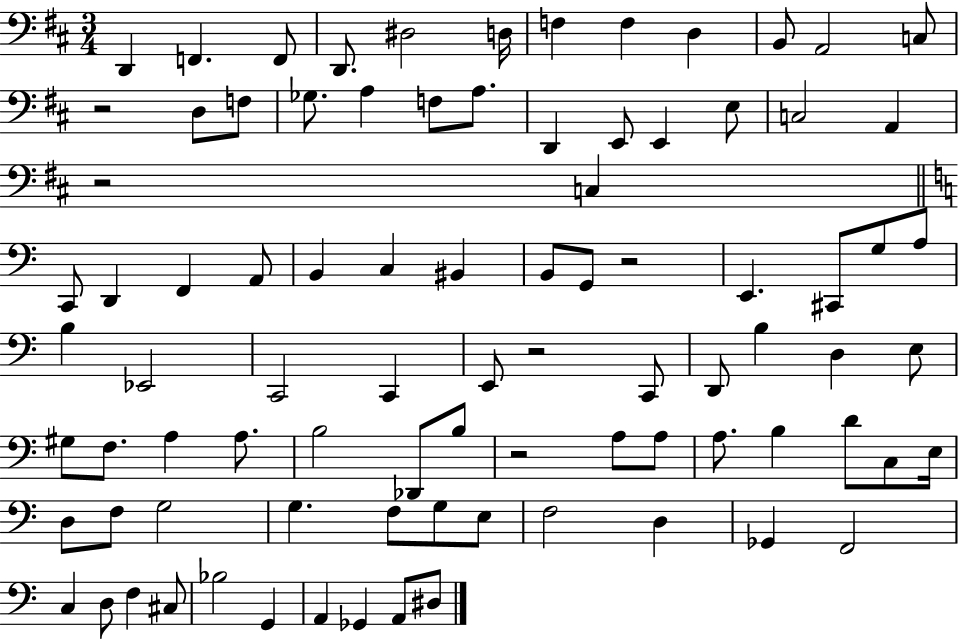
D2/q F2/q. F2/e D2/e. D#3/h D3/s F3/q F3/q D3/q B2/e A2/h C3/e R/h D3/e F3/e Gb3/e. A3/q F3/e A3/e. D2/q E2/e E2/q E3/e C3/h A2/q R/h C3/q C2/e D2/q F2/q A2/e B2/q C3/q B#2/q B2/e G2/e R/h E2/q. C#2/e G3/e A3/e B3/q Eb2/h C2/h C2/q E2/e R/h C2/e D2/e B3/q D3/q E3/e G#3/e F3/e. A3/q A3/e. B3/h Db2/e B3/e R/h A3/e A3/e A3/e. B3/q D4/e C3/e E3/s D3/e F3/e G3/h G3/q. F3/e G3/e E3/e F3/h D3/q Gb2/q F2/h C3/q D3/e F3/q C#3/e Bb3/h G2/q A2/q Gb2/q A2/e D#3/e